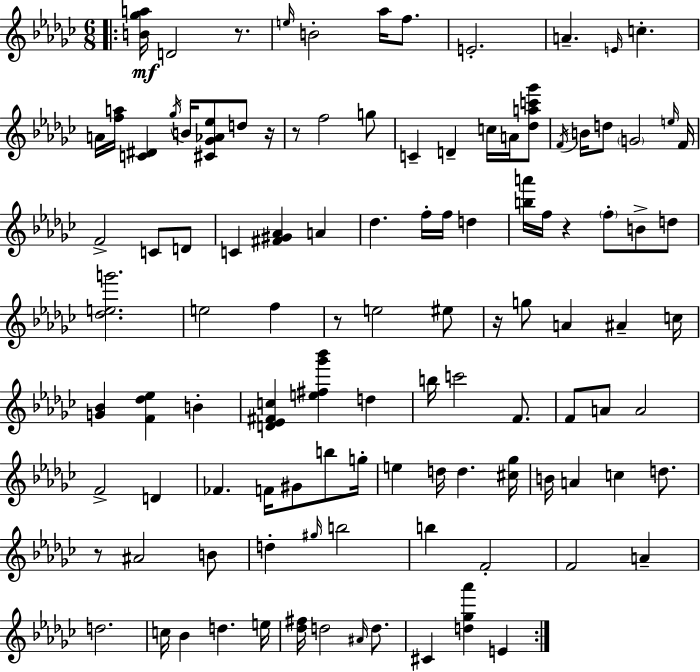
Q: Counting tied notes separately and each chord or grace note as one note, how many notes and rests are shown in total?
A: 109